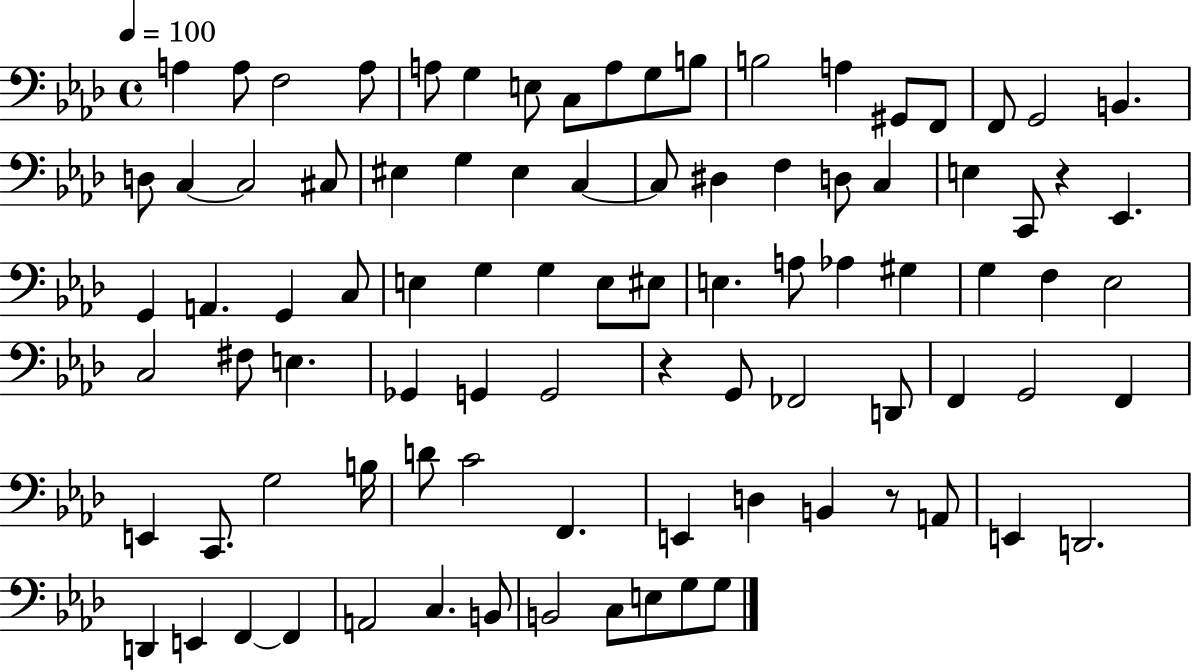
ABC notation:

X:1
T:
M:C
L:1/8
Q:1/4=100
K:Ab clef=bass
=A,2 =A, F,4 =A, | =A, G,2 =E, C, =A, G, =B, | =B,4 =A,2 ^G,, F,, | F,, G,,4 =B,,3 |
=D, C,2- C,4 ^C, | ^E,2 G,2 ^E,2 C,2- | C, ^D,2 F,2 =D, C,2 | =E,2 C,, z2 _E,,3 |
G,,2 =A,,3 G,,2 C, | =E,2 G,2 G,2 =E, ^E, | =E,3 =A, _A,2 ^G,2 | G,2 F,2 E,4 |
C,4 ^F, =E,3 | _G,,2 =G,,2 =G,,4 | z2 G,, _F,,4 =D,, | F,,2 G,,4 F,,2 |
=E,,2 C,,3/2 G,4 =B,/2 | =D C4 F,,3 | =E,,2 =D,2 =B,,2 z =A,, | =E,,2 =D,,6 |
=D,,2 =E,,2 F,,2- F,,2 | =A,,4 C,3 =B,, | =B,,4 C, =E, G, G, |]